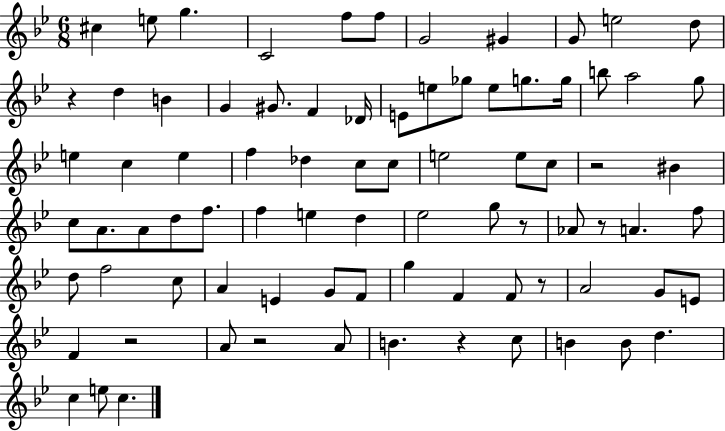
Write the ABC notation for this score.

X:1
T:
M:6/8
L:1/8
K:Bb
^c2 =e g3 | C4 f f | G4 ^G2 | G =e4 d |
z2 d2 =B2 | G2 ^G3/2 F2 _D/2 | =E =e _g =e =g3/2 =g/2 | =b a4 g |
=e2 c2 =e2 | f2 _d2 c c | =e4 =e c | z4 ^B2 |
c A3/2 A d f3/2 | f2 =e2 d2 | e4 g z | _A z =A3 f |
d f4 c | A2 =E2 G F | g2 F2 F z | A4 G =E |
F2 z4 | A z4 A | =B3 z2 c | =B2 =B d3 |
c2 =e c3 |]